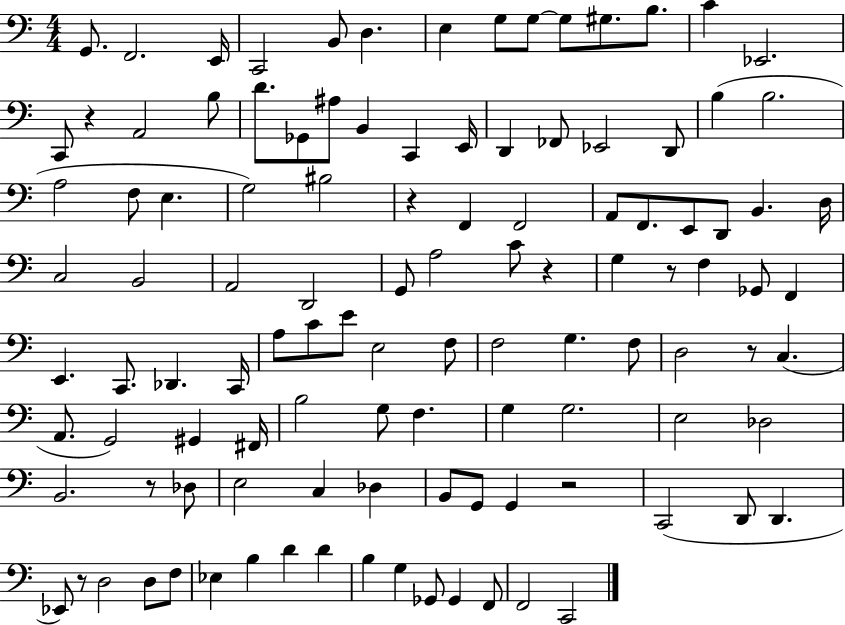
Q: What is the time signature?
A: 4/4